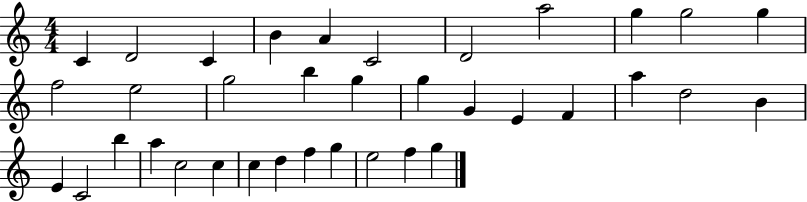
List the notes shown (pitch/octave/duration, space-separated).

C4/q D4/h C4/q B4/q A4/q C4/h D4/h A5/h G5/q G5/h G5/q F5/h E5/h G5/h B5/q G5/q G5/q G4/q E4/q F4/q A5/q D5/h B4/q E4/q C4/h B5/q A5/q C5/h C5/q C5/q D5/q F5/q G5/q E5/h F5/q G5/q